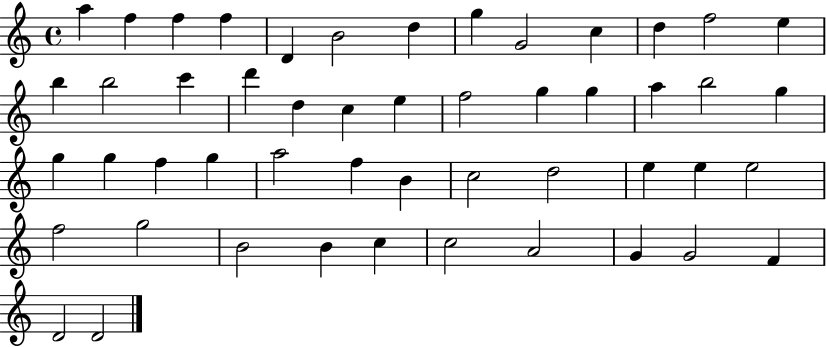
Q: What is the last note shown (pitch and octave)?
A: D4